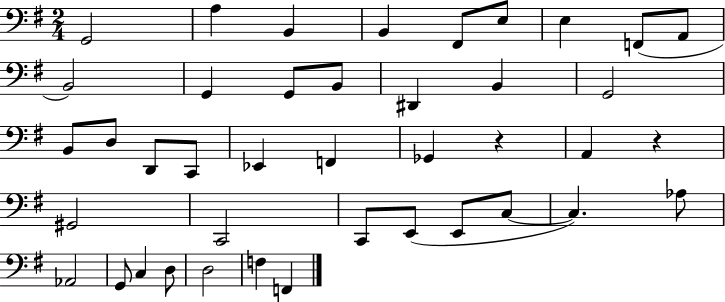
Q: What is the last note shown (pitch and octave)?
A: F2